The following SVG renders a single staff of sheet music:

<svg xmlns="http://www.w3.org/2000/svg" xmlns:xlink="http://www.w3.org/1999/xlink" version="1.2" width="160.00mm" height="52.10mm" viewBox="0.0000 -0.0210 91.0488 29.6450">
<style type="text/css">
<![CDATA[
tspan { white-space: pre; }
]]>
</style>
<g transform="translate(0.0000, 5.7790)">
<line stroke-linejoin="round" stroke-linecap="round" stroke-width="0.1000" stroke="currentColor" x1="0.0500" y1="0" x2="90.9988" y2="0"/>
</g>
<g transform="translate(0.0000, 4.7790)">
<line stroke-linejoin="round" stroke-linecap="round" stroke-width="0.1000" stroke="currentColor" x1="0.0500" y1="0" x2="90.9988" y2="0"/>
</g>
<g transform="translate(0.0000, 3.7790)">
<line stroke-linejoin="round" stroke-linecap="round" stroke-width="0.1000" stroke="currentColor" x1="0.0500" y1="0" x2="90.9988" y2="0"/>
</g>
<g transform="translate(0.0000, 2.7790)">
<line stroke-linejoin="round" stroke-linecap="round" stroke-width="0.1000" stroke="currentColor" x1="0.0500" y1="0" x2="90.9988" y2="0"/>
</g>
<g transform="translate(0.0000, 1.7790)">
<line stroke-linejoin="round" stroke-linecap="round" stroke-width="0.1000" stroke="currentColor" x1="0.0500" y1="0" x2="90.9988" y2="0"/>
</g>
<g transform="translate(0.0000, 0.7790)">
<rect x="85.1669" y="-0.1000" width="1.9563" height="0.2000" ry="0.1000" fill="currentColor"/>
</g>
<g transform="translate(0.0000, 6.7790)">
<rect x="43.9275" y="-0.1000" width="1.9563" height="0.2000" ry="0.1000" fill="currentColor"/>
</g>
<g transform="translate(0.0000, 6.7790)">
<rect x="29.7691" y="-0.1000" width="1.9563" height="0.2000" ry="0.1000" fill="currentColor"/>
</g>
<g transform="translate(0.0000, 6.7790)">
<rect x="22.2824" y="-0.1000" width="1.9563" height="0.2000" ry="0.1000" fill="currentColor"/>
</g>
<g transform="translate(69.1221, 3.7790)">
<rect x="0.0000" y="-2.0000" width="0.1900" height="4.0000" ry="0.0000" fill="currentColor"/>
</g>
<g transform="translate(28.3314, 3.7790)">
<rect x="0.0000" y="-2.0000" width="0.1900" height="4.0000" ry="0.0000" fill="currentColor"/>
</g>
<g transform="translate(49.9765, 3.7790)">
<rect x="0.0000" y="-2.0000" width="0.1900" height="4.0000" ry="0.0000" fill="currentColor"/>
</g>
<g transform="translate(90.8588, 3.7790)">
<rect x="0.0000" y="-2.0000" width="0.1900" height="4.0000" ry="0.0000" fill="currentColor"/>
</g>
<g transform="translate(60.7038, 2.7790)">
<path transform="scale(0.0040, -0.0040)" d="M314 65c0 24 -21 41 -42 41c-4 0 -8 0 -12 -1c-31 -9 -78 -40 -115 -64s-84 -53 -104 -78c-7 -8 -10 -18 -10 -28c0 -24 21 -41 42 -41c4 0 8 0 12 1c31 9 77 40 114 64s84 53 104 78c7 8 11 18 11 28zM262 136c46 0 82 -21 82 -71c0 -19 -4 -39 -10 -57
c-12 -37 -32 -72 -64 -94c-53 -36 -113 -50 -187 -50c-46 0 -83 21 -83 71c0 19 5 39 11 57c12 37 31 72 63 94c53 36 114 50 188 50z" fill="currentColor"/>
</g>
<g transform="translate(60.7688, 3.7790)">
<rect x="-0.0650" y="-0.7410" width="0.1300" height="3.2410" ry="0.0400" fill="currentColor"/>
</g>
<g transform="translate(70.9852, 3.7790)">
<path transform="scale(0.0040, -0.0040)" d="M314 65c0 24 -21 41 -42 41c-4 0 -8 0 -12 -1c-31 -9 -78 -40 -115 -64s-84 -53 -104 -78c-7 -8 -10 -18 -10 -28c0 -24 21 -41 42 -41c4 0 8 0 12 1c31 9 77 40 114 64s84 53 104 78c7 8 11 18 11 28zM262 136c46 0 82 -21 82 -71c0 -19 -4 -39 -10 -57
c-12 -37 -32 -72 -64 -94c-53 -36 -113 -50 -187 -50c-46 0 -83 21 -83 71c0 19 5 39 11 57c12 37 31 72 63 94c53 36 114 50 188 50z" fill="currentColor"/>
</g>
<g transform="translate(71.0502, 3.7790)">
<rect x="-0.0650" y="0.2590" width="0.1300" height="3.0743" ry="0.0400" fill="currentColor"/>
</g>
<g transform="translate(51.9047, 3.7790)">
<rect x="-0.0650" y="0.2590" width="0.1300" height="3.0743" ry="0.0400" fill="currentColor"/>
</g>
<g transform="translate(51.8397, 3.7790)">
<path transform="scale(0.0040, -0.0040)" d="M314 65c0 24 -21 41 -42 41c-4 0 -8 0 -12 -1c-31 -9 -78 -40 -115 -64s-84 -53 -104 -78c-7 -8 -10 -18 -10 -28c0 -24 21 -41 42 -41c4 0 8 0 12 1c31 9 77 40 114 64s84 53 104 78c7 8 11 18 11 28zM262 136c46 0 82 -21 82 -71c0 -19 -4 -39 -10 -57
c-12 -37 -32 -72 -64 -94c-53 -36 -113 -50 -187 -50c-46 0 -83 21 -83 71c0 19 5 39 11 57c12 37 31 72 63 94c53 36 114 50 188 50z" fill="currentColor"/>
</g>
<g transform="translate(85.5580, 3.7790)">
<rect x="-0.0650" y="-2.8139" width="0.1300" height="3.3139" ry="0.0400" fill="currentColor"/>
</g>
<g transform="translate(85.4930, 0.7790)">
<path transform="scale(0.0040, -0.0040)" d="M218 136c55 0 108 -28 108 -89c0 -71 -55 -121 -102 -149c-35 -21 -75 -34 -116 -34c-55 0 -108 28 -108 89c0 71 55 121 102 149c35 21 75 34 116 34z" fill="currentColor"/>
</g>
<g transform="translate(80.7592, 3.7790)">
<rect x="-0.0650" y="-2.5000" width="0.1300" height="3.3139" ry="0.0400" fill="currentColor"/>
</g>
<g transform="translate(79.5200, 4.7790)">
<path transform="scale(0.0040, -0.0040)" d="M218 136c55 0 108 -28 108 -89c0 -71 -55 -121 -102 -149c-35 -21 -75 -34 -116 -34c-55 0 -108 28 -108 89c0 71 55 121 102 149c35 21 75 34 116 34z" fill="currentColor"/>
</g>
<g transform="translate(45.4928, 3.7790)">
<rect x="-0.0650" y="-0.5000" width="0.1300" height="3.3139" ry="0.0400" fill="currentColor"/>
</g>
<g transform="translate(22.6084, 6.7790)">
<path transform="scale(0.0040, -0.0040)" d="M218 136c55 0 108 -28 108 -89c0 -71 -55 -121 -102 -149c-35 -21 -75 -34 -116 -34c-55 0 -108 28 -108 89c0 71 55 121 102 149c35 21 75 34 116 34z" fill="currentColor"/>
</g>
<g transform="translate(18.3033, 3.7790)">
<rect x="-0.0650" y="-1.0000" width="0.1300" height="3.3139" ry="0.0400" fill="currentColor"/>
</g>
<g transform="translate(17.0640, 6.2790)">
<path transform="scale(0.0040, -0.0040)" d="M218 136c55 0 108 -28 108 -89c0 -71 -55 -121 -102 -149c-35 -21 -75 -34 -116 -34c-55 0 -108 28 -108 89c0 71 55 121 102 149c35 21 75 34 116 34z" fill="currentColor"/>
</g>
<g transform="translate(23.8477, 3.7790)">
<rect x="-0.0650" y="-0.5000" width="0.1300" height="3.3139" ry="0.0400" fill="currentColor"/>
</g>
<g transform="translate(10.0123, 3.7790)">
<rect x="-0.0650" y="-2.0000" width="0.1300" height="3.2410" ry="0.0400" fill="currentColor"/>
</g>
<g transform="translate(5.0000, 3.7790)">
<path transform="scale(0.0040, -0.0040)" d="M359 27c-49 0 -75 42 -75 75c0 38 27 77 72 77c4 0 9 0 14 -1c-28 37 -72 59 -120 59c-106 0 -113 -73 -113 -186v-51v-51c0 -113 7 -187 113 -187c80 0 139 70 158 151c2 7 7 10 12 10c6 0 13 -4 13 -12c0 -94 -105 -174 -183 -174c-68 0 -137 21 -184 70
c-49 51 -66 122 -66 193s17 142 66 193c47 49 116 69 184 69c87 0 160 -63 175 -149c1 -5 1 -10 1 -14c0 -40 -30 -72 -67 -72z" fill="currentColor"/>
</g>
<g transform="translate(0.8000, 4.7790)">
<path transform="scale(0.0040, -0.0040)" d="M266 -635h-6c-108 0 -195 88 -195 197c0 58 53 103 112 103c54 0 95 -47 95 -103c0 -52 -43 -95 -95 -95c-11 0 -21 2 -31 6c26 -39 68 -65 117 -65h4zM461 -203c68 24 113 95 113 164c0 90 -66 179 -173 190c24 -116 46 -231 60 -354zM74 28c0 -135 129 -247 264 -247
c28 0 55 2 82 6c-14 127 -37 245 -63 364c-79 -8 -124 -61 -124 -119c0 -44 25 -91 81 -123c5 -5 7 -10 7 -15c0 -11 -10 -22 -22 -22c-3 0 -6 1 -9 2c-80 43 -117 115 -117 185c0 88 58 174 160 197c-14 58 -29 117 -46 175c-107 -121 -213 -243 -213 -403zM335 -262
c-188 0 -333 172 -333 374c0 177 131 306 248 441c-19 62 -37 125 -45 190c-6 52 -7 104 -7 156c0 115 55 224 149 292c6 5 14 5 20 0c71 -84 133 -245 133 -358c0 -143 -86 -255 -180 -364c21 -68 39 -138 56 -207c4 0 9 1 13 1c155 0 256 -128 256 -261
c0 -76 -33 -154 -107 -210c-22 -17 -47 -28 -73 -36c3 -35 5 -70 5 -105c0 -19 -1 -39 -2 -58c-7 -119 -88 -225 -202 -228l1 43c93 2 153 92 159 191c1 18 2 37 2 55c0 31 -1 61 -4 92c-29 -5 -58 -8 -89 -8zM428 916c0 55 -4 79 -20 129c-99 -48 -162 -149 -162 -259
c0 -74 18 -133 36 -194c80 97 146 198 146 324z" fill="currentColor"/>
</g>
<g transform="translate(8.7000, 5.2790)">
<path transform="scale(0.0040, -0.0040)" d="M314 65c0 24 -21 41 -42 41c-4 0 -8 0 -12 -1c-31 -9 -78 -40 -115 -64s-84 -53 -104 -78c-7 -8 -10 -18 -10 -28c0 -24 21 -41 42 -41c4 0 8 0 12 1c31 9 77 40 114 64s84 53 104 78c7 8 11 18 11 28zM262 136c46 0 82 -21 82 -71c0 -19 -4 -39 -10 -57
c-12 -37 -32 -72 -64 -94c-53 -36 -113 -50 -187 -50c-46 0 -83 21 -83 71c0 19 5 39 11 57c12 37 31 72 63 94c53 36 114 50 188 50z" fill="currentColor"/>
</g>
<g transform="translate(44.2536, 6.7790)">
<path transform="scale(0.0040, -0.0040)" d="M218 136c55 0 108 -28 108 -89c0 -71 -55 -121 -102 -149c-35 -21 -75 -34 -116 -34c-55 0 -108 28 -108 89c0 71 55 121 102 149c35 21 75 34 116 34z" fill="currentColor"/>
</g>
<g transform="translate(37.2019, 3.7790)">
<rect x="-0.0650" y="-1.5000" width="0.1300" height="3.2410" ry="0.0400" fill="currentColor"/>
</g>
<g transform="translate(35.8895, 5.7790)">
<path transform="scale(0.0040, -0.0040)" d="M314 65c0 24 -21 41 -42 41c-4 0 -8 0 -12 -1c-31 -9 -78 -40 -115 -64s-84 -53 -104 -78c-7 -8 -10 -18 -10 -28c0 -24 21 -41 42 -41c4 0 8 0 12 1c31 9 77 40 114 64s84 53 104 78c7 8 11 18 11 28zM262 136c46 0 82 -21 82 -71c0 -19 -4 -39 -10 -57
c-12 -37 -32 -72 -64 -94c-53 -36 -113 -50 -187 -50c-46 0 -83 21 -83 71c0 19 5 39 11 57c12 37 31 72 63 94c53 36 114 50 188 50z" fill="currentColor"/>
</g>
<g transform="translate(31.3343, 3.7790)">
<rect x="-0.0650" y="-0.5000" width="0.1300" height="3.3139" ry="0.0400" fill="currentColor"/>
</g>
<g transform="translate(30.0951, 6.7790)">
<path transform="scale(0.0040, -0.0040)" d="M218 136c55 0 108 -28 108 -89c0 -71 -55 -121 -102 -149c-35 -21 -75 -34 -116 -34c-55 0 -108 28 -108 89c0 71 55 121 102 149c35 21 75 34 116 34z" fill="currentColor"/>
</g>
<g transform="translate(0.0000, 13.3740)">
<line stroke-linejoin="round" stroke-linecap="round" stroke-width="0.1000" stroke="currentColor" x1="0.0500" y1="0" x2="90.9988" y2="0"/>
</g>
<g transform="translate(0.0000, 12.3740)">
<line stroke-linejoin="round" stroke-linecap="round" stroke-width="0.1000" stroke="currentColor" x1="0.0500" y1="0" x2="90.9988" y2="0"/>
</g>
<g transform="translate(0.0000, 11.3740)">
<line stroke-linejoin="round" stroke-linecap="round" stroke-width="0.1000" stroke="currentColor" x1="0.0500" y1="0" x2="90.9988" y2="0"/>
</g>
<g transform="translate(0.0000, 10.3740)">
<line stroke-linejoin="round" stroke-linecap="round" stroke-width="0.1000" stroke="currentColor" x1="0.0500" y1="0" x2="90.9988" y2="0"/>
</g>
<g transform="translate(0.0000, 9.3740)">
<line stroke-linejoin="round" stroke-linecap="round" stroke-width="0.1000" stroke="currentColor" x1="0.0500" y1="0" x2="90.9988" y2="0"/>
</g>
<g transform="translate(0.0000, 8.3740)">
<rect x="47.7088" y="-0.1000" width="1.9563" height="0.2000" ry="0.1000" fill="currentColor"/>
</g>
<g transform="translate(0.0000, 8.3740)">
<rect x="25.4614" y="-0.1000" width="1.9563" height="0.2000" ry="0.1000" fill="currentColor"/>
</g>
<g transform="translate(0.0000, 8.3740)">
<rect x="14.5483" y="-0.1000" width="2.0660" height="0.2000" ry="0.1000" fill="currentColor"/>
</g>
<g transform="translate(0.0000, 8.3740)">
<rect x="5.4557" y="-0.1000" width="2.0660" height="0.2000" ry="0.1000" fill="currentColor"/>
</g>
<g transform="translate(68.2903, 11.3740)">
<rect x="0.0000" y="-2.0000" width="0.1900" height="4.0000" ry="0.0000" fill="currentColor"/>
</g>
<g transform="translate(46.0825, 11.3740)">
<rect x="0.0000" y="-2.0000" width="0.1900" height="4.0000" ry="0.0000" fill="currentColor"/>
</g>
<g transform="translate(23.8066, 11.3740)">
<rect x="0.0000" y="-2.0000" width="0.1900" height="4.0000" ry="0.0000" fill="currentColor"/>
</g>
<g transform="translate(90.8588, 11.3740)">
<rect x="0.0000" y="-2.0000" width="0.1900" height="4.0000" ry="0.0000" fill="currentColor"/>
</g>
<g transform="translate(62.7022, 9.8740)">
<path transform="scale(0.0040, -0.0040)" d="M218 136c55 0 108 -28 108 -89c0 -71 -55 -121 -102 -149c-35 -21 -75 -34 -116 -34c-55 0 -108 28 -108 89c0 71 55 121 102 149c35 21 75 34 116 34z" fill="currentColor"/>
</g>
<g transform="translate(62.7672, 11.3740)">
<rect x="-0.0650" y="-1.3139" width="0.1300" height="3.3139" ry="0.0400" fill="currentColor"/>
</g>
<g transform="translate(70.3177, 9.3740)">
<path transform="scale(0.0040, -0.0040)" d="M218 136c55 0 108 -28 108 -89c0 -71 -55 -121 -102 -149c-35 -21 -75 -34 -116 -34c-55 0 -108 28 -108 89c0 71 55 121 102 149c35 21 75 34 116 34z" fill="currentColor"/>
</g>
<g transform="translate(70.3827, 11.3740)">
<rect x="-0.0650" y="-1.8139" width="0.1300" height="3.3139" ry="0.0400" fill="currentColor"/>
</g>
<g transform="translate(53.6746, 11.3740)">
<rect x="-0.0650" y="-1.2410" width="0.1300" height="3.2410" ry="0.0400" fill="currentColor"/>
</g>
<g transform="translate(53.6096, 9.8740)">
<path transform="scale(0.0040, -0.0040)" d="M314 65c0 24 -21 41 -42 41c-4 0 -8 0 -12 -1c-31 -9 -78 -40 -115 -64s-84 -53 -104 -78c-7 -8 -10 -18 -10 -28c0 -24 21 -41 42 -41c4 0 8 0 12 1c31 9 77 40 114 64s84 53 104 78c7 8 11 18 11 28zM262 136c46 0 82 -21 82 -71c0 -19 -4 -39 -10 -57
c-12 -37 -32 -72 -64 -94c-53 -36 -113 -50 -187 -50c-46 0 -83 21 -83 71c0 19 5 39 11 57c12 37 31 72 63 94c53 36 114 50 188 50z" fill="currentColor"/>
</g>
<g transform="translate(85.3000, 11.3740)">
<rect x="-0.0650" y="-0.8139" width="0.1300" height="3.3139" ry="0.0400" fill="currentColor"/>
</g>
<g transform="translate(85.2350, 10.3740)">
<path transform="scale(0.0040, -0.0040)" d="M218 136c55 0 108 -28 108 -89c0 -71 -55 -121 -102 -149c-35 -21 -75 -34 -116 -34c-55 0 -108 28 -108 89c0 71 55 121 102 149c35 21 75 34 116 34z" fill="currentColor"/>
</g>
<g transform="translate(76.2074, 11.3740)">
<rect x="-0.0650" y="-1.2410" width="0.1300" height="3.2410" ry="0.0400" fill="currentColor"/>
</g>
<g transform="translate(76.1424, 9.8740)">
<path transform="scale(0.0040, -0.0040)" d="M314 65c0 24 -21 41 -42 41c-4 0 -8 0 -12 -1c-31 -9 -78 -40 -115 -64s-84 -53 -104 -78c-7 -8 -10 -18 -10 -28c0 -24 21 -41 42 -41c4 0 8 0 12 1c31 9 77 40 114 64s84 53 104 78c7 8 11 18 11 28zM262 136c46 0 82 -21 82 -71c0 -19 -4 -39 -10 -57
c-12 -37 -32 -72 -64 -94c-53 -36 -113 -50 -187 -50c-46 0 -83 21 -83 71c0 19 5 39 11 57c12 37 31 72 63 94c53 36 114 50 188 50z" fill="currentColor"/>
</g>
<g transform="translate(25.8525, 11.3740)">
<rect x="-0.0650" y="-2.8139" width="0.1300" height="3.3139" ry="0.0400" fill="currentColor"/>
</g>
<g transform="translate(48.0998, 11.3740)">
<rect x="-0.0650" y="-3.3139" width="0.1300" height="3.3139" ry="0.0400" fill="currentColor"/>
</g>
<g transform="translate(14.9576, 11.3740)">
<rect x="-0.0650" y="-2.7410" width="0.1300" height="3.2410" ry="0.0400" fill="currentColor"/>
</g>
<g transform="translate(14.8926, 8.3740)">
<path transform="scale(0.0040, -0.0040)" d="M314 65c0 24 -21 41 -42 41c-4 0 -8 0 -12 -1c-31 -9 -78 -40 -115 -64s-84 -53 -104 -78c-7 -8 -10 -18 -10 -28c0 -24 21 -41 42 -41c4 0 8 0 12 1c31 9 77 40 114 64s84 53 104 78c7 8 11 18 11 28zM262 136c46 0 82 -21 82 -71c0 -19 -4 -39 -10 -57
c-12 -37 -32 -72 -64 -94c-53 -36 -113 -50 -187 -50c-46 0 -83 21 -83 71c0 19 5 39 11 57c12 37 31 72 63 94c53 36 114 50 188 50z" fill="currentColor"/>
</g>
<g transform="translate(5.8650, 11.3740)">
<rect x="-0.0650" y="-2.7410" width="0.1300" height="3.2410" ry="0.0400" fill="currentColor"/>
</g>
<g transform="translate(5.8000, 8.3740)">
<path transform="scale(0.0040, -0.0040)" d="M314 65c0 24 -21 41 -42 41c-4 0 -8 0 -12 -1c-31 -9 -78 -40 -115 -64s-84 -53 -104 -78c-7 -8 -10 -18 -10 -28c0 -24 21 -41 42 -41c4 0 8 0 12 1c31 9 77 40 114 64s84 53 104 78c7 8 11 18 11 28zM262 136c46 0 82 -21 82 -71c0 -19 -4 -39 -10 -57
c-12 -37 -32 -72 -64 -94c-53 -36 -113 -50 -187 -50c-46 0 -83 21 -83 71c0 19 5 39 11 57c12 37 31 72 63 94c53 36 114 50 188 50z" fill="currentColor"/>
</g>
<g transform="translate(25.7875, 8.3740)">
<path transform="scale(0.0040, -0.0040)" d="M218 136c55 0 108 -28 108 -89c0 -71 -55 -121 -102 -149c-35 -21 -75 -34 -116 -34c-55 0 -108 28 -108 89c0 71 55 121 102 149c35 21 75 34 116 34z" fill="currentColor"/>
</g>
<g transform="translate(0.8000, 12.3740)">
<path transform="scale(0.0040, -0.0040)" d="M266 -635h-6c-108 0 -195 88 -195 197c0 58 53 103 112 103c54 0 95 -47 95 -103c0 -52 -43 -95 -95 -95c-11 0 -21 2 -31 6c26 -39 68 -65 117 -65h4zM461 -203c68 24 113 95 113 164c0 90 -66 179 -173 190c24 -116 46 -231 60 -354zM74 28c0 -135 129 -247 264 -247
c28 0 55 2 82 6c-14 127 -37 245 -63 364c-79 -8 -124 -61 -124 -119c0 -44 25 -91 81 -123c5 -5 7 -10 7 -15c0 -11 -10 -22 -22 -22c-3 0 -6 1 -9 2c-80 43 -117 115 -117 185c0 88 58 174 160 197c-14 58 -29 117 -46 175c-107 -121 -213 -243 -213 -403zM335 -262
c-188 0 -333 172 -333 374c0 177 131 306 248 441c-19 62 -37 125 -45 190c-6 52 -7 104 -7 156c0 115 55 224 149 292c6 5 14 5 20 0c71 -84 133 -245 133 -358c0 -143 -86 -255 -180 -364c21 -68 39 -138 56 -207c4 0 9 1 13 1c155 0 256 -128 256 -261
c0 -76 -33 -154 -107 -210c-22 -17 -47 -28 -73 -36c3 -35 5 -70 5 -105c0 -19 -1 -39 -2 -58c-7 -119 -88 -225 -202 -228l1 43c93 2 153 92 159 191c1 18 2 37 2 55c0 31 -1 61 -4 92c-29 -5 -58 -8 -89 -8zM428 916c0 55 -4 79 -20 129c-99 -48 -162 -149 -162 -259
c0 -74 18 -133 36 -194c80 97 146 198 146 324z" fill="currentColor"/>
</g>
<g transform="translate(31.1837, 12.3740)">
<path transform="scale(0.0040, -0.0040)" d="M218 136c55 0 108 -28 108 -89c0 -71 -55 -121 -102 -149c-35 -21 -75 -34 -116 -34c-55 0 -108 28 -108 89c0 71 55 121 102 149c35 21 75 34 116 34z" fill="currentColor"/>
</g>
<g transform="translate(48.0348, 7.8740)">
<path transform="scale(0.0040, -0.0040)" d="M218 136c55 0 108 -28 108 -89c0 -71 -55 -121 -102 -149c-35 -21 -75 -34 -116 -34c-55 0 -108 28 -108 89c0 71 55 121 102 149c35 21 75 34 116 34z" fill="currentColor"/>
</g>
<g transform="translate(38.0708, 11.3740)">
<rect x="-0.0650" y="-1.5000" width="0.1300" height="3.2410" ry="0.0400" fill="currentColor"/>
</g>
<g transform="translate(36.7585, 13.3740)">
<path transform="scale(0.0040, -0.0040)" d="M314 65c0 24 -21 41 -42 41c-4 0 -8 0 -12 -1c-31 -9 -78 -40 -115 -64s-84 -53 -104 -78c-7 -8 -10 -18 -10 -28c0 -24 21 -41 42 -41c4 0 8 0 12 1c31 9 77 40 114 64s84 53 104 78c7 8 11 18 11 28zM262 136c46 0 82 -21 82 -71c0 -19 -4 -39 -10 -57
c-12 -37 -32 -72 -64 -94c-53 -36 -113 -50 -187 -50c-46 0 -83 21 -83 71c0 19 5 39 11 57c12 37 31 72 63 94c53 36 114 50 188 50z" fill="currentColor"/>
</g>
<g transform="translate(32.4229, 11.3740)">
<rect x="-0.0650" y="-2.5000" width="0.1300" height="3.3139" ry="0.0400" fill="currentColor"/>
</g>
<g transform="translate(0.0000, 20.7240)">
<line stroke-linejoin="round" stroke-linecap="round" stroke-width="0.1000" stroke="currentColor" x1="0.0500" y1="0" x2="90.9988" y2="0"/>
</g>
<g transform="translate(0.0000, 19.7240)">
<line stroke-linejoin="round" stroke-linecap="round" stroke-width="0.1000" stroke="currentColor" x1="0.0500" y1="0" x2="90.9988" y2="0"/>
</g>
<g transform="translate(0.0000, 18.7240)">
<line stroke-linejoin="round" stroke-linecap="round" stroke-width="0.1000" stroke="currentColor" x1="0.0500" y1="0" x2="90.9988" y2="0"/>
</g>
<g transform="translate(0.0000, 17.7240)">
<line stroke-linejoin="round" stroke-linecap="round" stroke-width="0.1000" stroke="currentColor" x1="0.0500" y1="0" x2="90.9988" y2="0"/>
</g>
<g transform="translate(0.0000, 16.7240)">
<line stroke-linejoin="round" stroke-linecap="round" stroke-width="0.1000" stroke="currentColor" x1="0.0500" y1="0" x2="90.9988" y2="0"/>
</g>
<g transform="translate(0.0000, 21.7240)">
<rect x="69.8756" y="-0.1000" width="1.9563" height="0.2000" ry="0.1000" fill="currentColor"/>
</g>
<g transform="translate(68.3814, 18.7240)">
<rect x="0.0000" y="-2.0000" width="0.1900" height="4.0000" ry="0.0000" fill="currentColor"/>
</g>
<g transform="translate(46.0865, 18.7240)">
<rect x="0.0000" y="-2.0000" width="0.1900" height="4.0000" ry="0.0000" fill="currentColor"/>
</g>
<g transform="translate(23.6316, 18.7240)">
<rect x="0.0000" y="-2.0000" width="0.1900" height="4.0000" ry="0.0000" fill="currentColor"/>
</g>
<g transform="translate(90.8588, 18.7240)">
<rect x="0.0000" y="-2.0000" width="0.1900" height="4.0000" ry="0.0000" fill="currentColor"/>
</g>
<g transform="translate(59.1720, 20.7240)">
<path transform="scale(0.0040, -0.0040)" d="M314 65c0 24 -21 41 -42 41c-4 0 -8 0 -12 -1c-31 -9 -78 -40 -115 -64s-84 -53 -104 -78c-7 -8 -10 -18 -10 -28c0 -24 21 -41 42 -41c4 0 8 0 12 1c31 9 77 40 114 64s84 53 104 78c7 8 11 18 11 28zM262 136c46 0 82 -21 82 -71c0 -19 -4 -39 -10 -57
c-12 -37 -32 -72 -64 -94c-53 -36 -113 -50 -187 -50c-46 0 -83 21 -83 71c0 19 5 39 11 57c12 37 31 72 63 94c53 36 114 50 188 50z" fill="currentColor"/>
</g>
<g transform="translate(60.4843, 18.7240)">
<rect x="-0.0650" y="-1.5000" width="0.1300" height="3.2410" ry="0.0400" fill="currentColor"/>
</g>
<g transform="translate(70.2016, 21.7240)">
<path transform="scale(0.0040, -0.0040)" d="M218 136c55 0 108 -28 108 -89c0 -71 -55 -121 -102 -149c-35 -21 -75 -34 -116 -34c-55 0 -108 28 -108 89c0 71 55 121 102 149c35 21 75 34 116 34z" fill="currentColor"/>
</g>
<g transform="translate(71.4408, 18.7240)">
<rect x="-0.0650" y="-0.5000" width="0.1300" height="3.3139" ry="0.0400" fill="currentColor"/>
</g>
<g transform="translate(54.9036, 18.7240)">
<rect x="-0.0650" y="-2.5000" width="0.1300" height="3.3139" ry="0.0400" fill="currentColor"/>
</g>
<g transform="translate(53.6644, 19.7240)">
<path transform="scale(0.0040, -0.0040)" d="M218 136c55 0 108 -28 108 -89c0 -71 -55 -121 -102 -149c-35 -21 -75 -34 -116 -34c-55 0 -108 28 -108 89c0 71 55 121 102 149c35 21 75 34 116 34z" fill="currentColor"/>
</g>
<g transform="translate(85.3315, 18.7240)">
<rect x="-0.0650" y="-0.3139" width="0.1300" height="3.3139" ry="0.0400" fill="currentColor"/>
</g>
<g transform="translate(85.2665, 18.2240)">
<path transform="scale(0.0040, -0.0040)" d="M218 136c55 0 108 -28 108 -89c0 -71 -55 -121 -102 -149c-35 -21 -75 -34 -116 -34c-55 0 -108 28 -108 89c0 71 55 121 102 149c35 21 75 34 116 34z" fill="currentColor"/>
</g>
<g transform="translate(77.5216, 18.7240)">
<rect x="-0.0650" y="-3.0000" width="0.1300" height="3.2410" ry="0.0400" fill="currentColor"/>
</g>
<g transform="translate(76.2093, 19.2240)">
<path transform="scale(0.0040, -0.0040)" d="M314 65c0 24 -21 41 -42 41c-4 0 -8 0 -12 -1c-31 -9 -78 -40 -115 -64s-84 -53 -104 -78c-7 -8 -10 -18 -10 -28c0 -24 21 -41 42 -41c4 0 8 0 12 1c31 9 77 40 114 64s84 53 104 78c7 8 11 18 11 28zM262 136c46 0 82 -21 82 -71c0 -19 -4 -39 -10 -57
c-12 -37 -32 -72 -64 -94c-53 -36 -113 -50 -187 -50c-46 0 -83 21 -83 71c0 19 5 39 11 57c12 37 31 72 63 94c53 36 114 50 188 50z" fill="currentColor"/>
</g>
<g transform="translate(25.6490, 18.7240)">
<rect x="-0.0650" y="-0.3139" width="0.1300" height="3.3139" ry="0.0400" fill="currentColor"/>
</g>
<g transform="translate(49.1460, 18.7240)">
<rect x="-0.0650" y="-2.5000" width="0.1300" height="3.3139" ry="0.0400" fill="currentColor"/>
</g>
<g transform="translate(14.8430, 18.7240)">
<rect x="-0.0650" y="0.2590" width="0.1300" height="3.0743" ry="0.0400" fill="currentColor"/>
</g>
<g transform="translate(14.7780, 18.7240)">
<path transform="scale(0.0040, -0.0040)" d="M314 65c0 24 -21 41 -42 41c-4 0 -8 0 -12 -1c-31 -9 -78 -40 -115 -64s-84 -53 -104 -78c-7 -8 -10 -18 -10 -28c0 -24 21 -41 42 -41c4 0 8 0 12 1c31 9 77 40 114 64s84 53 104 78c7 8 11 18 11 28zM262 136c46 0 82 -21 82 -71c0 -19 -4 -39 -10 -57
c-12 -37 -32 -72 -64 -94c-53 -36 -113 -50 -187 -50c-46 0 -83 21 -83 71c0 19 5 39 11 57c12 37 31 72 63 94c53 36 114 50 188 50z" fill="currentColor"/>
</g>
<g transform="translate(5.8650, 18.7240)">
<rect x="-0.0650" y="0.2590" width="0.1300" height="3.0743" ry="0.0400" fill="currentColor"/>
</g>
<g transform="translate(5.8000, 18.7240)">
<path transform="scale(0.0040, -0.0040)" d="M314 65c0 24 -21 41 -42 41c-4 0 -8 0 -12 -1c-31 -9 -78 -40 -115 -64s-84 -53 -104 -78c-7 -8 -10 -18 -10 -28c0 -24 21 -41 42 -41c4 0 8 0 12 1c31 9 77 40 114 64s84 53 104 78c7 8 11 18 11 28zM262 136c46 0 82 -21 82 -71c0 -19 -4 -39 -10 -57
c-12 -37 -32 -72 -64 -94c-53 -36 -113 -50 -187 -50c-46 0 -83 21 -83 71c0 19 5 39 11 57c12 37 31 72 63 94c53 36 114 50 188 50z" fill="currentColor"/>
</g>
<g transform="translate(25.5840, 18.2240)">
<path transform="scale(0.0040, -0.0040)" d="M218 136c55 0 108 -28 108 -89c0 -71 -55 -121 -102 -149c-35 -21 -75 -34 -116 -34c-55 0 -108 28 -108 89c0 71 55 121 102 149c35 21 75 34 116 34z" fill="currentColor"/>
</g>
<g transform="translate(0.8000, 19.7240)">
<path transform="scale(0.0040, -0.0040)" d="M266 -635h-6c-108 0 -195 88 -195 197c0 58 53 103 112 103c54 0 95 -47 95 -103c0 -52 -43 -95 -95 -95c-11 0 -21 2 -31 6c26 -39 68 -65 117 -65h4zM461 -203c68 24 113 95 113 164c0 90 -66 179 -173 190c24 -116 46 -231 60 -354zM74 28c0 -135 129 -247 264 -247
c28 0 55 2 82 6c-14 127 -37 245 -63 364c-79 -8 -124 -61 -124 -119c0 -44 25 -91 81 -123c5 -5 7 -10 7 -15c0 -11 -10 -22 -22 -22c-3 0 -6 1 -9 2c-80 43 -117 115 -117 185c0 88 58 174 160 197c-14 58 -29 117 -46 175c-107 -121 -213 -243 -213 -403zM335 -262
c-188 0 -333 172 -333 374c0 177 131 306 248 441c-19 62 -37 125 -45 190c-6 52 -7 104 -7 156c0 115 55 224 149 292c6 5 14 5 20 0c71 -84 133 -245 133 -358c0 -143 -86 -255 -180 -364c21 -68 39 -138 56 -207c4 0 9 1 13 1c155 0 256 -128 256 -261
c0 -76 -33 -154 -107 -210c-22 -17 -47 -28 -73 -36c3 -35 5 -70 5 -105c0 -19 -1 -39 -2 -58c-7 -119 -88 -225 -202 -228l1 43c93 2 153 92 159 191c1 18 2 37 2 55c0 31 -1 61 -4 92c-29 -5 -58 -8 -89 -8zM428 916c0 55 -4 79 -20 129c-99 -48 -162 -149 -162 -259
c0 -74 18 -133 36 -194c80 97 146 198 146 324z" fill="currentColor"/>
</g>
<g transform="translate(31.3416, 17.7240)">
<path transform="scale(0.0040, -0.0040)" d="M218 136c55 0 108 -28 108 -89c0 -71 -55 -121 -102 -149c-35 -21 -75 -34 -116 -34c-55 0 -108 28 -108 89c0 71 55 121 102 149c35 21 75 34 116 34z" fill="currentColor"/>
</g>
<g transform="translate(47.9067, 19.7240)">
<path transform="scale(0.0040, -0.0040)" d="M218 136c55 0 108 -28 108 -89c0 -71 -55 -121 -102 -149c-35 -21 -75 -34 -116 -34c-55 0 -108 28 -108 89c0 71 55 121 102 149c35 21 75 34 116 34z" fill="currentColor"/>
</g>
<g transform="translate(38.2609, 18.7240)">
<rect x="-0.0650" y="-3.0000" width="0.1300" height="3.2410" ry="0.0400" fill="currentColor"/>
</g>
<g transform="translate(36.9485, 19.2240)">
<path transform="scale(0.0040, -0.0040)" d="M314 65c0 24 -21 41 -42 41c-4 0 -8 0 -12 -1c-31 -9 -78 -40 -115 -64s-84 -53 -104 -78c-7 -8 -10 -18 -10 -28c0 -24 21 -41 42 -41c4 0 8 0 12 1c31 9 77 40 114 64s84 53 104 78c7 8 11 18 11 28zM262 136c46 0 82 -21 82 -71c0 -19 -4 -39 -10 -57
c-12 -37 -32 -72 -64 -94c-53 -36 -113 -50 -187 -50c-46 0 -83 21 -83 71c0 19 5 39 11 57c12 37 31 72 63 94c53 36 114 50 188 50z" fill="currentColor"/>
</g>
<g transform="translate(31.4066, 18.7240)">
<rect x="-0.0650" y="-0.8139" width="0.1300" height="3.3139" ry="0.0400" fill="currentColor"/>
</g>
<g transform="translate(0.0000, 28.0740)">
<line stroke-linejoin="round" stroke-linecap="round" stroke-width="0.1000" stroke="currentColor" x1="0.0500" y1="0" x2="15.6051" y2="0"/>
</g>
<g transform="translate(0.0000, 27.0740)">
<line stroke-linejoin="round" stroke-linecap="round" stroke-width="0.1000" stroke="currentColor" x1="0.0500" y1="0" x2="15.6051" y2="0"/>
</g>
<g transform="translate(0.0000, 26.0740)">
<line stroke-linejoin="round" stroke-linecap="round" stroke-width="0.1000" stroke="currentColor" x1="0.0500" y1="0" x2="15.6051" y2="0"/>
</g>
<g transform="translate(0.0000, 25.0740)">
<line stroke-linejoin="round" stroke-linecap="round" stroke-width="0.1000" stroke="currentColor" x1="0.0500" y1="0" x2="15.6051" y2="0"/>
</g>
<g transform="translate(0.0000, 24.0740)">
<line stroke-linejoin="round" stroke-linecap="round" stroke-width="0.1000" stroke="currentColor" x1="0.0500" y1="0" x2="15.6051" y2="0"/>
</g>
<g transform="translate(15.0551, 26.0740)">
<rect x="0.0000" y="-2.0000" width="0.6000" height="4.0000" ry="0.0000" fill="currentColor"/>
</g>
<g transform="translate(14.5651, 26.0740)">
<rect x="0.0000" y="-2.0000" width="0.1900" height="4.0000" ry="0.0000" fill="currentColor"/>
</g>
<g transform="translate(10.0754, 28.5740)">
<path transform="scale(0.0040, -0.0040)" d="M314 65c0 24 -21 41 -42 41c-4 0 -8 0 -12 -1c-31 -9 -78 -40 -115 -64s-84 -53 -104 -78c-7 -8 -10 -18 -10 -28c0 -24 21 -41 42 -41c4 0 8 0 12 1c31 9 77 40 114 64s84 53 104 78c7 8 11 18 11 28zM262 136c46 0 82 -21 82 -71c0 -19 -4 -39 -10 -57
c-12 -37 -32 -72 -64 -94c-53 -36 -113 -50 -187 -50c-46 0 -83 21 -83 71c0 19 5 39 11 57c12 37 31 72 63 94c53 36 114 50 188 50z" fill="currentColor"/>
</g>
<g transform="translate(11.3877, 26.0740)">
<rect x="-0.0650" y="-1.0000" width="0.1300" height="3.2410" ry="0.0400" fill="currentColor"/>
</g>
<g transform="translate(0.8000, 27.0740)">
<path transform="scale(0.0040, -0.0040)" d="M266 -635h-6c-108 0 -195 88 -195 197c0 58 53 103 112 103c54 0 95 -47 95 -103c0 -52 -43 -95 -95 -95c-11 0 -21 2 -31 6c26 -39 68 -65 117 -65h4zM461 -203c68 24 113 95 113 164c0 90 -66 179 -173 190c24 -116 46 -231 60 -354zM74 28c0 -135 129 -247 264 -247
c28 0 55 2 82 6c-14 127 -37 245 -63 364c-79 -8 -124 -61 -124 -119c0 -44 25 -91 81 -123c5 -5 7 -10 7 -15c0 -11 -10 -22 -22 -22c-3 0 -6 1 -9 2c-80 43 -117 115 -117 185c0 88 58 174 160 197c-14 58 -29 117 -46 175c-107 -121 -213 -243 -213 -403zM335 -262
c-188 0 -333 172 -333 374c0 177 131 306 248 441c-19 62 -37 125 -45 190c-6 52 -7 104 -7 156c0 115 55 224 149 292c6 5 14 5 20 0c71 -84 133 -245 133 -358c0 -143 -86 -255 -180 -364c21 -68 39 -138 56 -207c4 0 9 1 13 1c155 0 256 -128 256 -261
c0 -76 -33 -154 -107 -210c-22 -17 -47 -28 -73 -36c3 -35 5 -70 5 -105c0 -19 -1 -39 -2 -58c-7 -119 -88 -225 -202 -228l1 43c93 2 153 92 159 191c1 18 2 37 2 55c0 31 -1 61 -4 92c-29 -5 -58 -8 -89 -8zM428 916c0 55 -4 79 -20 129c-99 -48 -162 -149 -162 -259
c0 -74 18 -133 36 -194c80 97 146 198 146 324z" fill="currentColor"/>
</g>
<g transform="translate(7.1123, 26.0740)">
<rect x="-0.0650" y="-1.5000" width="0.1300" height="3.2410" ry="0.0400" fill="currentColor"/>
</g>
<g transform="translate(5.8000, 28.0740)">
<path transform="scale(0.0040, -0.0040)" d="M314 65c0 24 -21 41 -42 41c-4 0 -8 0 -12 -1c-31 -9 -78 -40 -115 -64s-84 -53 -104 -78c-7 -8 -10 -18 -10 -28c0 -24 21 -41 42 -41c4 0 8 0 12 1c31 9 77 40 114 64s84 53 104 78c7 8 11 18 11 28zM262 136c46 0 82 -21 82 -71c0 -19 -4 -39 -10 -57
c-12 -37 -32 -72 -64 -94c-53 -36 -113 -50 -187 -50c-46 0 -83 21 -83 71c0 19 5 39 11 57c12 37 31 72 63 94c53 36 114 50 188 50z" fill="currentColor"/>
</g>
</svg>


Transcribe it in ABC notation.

X:1
T:
M:C
L:1/8
K:C
F4 D2 C2 | C2 E4 C2 | B4 d4 | B4 G2 a2 |
a4 a4 | a2 G2 E4 | b2 e4 e2 | f2 e4 d2 |
B4 B4 | c2 d2 A4 | G2 G2 E4 | C2 A4 c2 |
E4 D4 |]